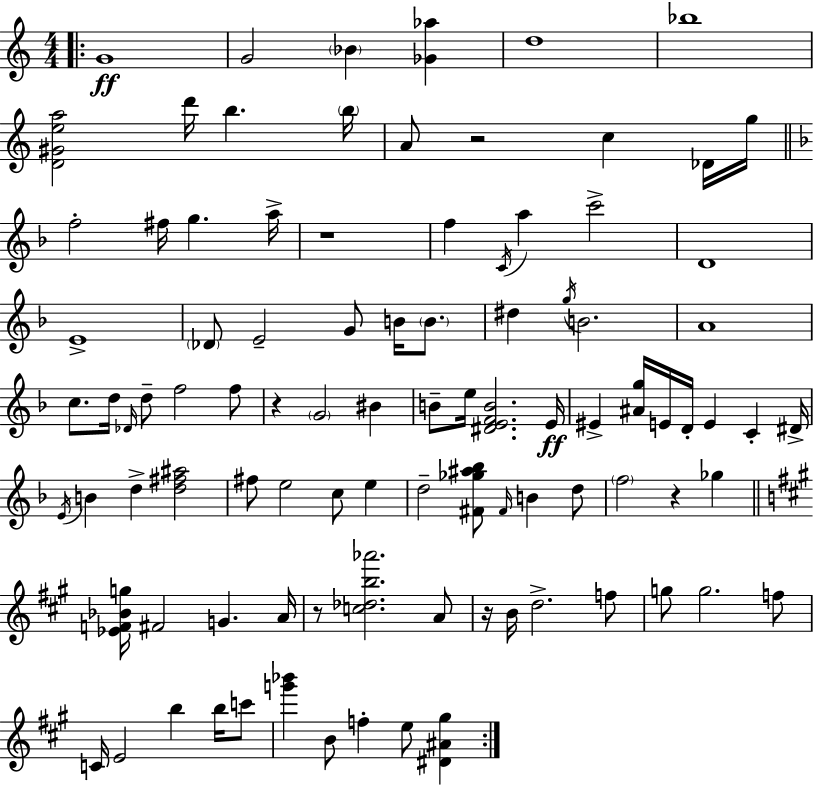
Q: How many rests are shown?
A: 6